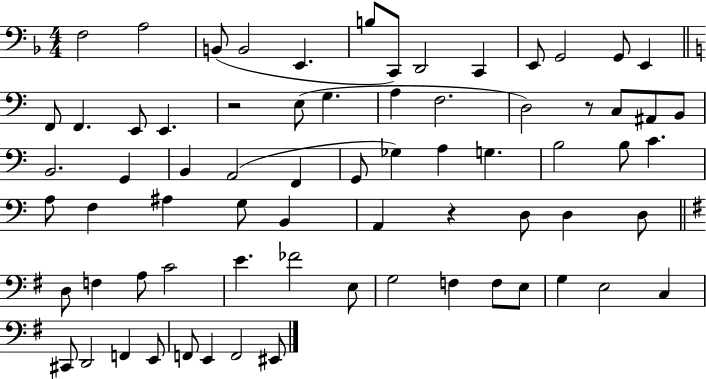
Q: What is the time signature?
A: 4/4